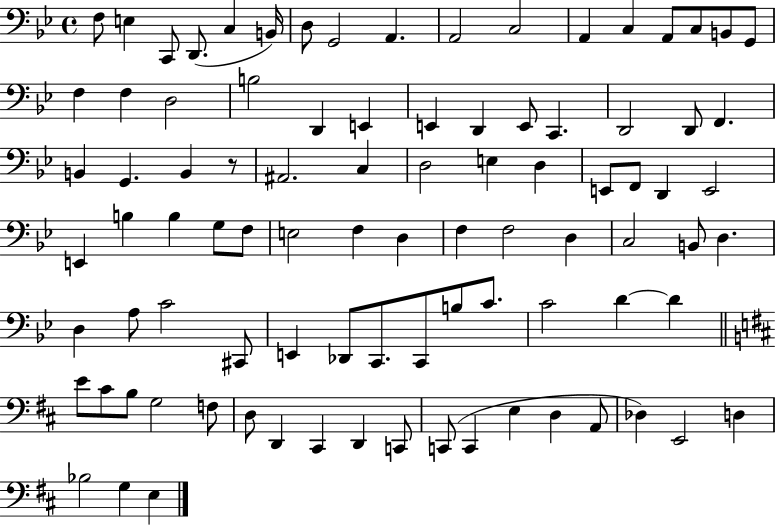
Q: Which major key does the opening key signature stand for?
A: Bb major